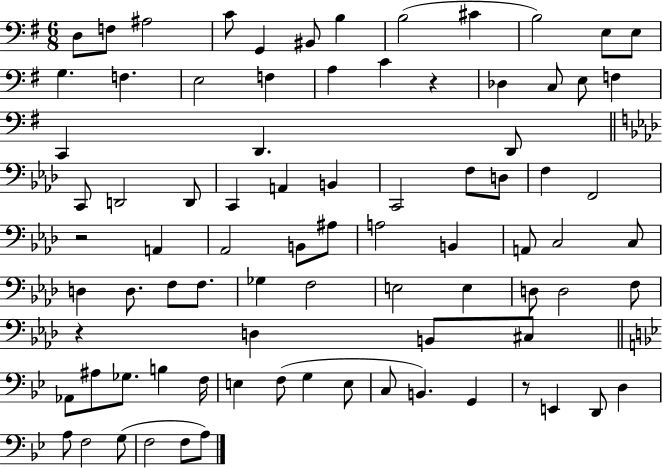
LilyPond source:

{
  \clef bass
  \numericTimeSignature
  \time 6/8
  \key g \major
  d8 f8 ais2 | c'8 g,4 bis,8 b4 | b2( cis'4 | b2) e8 e8 | \break g4. f4. | e2 f4 | a4 c'4 r4 | des4 c8 e8 f4 | \break c,4 d,4. d,8 | \bar "||" \break \key f \minor c,8 d,2 d,8 | c,4 a,4 b,4 | c,2 f8 d8 | f4 f,2 | \break r2 a,4 | aes,2 b,8 ais8 | a2 b,4 | a,8 c2 c8 | \break d4 d8. f8 f8. | ges4 f2 | e2 e4 | d8 d2 f8 | \break r4 d4 b,8 cis8 | \bar "||" \break \key bes \major aes,8 ais8 ges8. b4 f16 | e4 f8( g4 e8 | c8 b,4.) g,4 | r8 e,4 d,8 d4 | \break a8 f2 g8( | f2 f8 a8) | \bar "|."
}